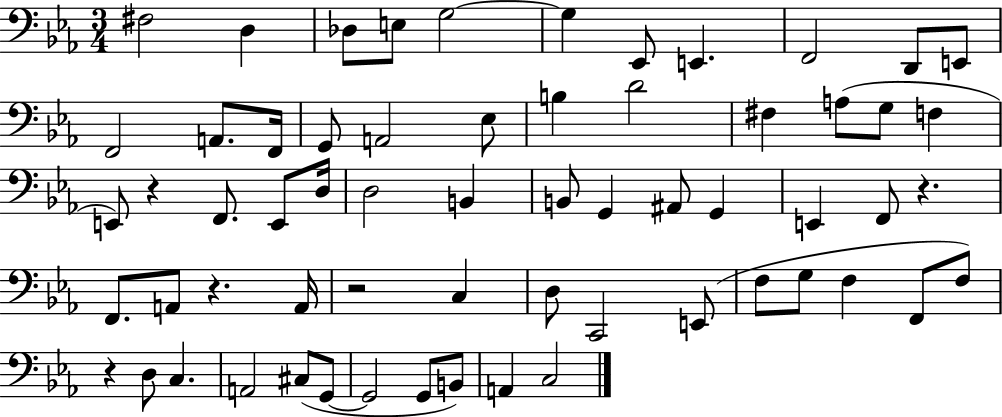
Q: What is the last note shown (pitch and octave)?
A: C3